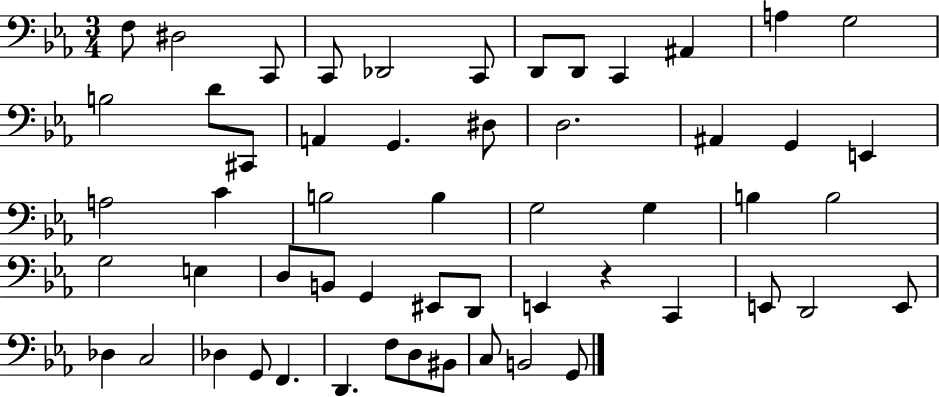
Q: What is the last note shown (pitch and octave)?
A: G2